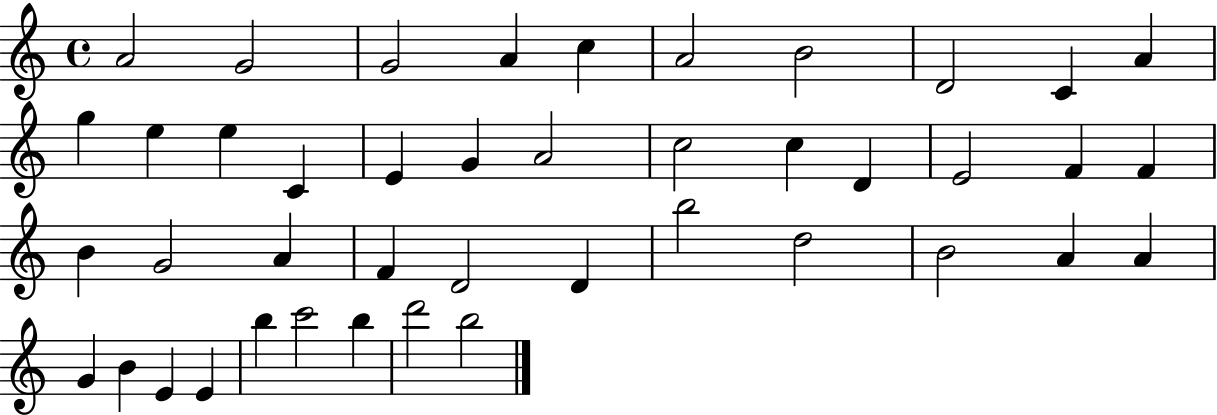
{
  \clef treble
  \time 4/4
  \defaultTimeSignature
  \key c \major
  a'2 g'2 | g'2 a'4 c''4 | a'2 b'2 | d'2 c'4 a'4 | \break g''4 e''4 e''4 c'4 | e'4 g'4 a'2 | c''2 c''4 d'4 | e'2 f'4 f'4 | \break b'4 g'2 a'4 | f'4 d'2 d'4 | b''2 d''2 | b'2 a'4 a'4 | \break g'4 b'4 e'4 e'4 | b''4 c'''2 b''4 | d'''2 b''2 | \bar "|."
}